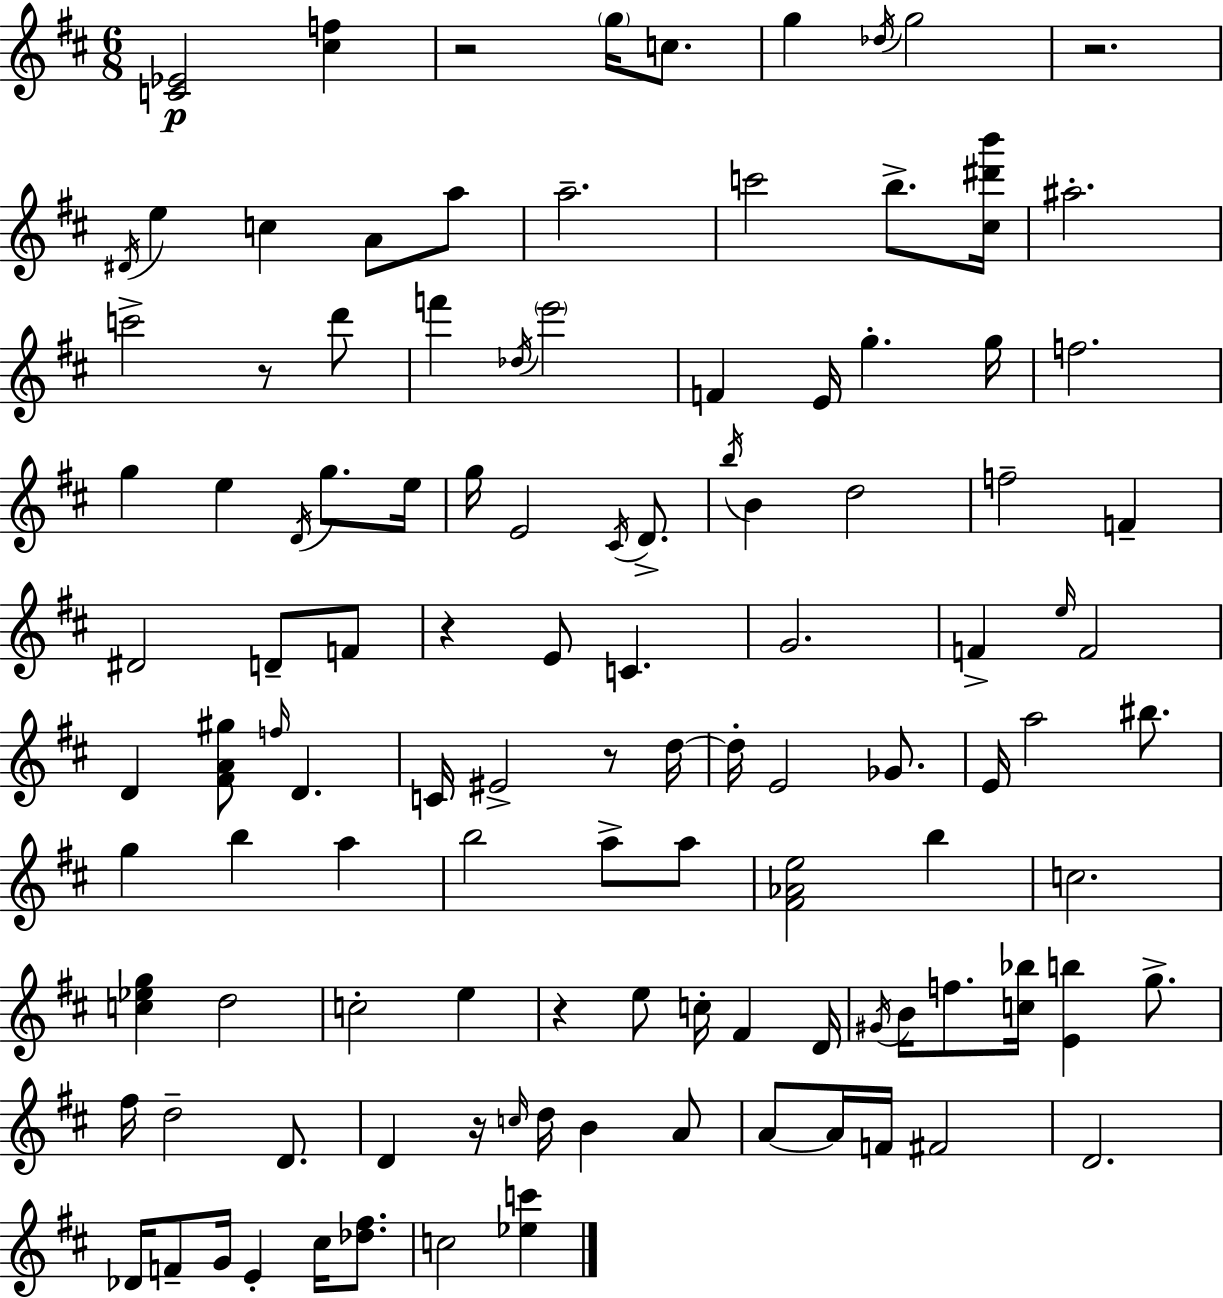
[C4,Eb4]/h [C#5,F5]/q R/h G5/s C5/e. G5/q {Db5/s} G5/h R/h. {D#4/s} E5/q C5/q A4/e A5/e A5/h. C6/h B5/e. [C#5,D#6,B6]/s A#5/h. C6/h R/e D6/e F6/q {Db5/s} E6/h F4/q E4/s G5/q. G5/s F5/h. G5/q E5/q {D4/s} G5/e. E5/s G5/s E4/h {C#4/s} D4/e. {B5/s} B4/q D5/h F5/h F4/q D#4/h D4/e F4/e R/q E4/e C4/q. G4/h. F4/q {E5/s} F4/h D4/q [F#4,A4,G#5]/e {F5/s} D4/q. C4/s E#4/h R/e D5/s D5/s E4/h Gb4/e. E4/s A5/h B#5/e. G5/q B5/q A5/q B5/h A5/e A5/e [F#4,Ab4,E5]/h B5/q C5/h. [C5,Eb5,G5]/q D5/h C5/h E5/q R/q E5/e C5/s F#4/q D4/s {G#4/s} B4/s F5/e. [C5,Bb5]/s [E4,B5]/q G5/e. F#5/s D5/h D4/e. D4/q R/s {C5/s} D5/s B4/q A4/e A4/e A4/s F4/s F#4/h D4/h. Db4/s F4/e G4/s E4/q C#5/s [Db5,F#5]/e. C5/h [Eb5,C6]/q